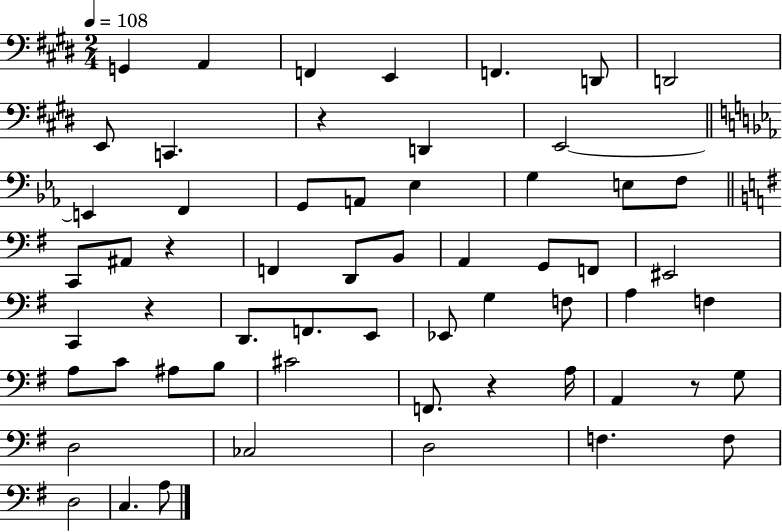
G2/q A2/q F2/q E2/q F2/q. D2/e D2/h E2/e C2/q. R/q D2/q E2/h E2/q F2/q G2/e A2/e Eb3/q G3/q E3/e F3/e C2/e A#2/e R/q F2/q D2/e B2/e A2/q G2/e F2/e E#2/h C2/q R/q D2/e. F2/e. E2/e Eb2/e G3/q F3/e A3/q F3/q A3/e C4/e A#3/e B3/e C#4/h F2/e. R/q A3/s A2/q R/e G3/e D3/h Cb3/h D3/h F3/q. F3/e D3/h C3/q. A3/e